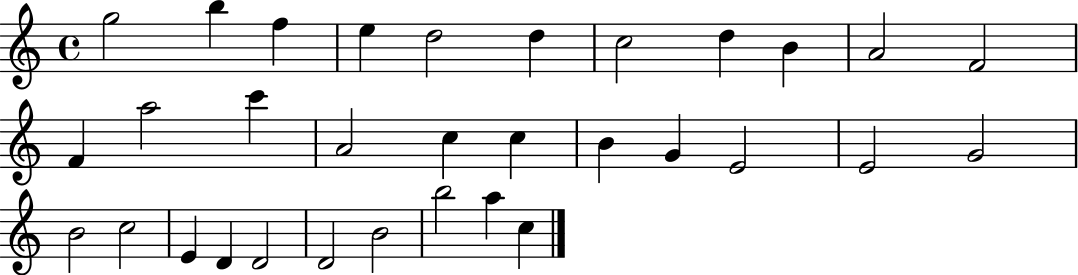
G5/h B5/q F5/q E5/q D5/h D5/q C5/h D5/q B4/q A4/h F4/h F4/q A5/h C6/q A4/h C5/q C5/q B4/q G4/q E4/h E4/h G4/h B4/h C5/h E4/q D4/q D4/h D4/h B4/h B5/h A5/q C5/q